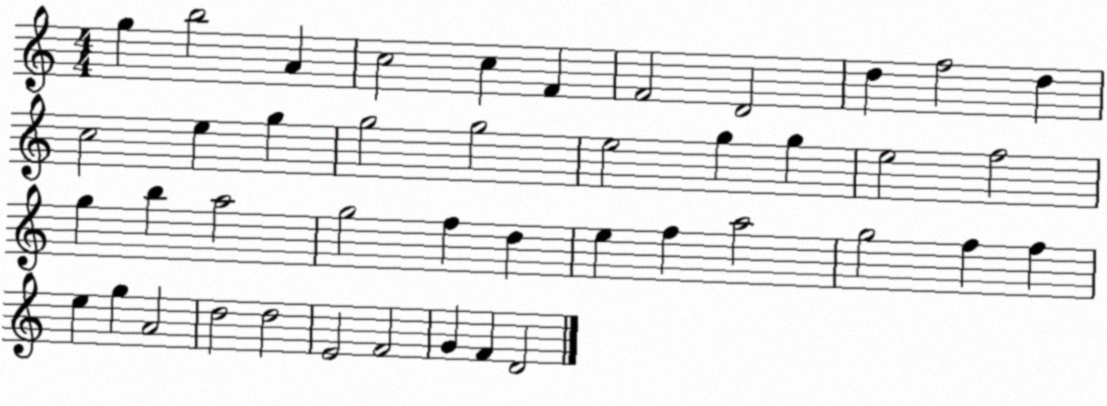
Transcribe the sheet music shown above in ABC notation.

X:1
T:
M:4/4
L:1/8
K:C
g2 b4 A2 | c4 c2 F2 | F4 D4 | d2 f4 d2 |
c4 e2 g2 | g4 g4 | e4 g2 g2 | e4 f4 |
g2 b2 a4 | g4 f2 d2 | e2 f2 a4 | g4 f2 f2 |
e2 g2 A4 | d4 d4 | E4 F4 | G2 F2 D4 |]